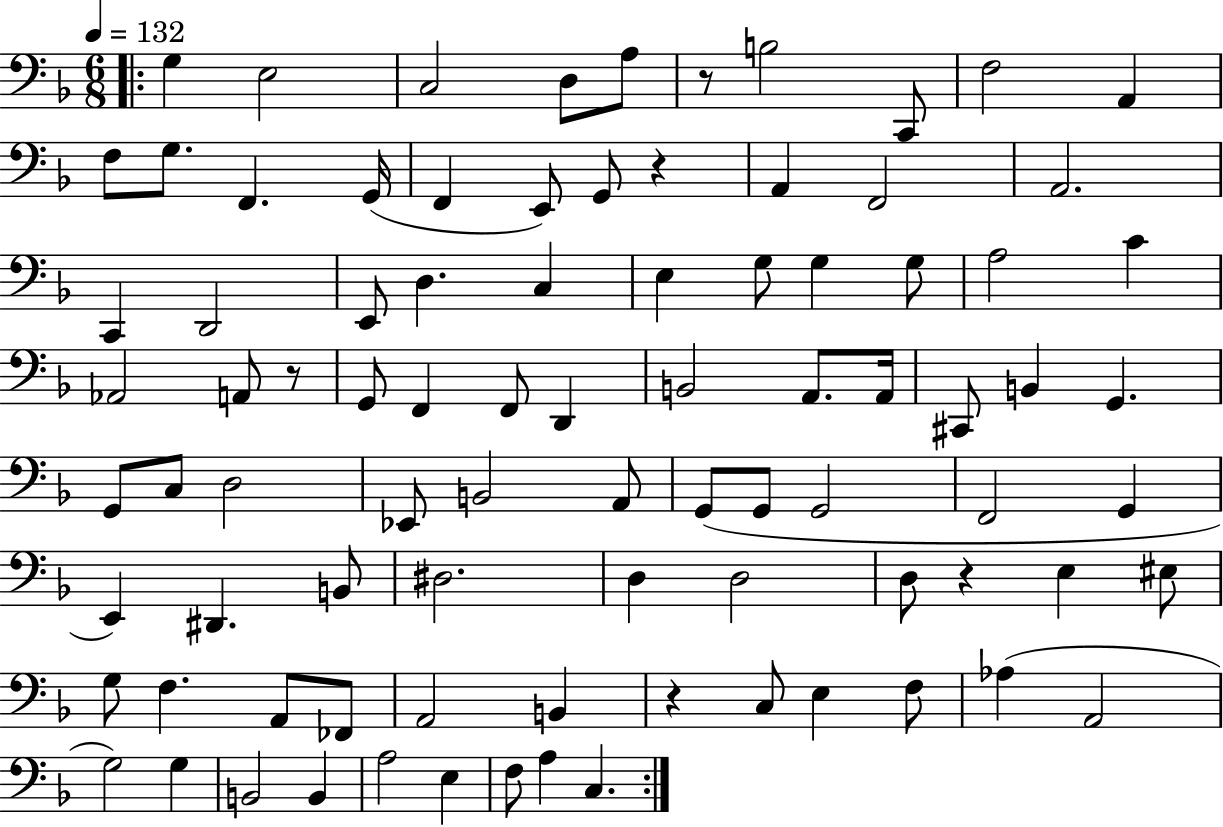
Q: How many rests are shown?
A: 5